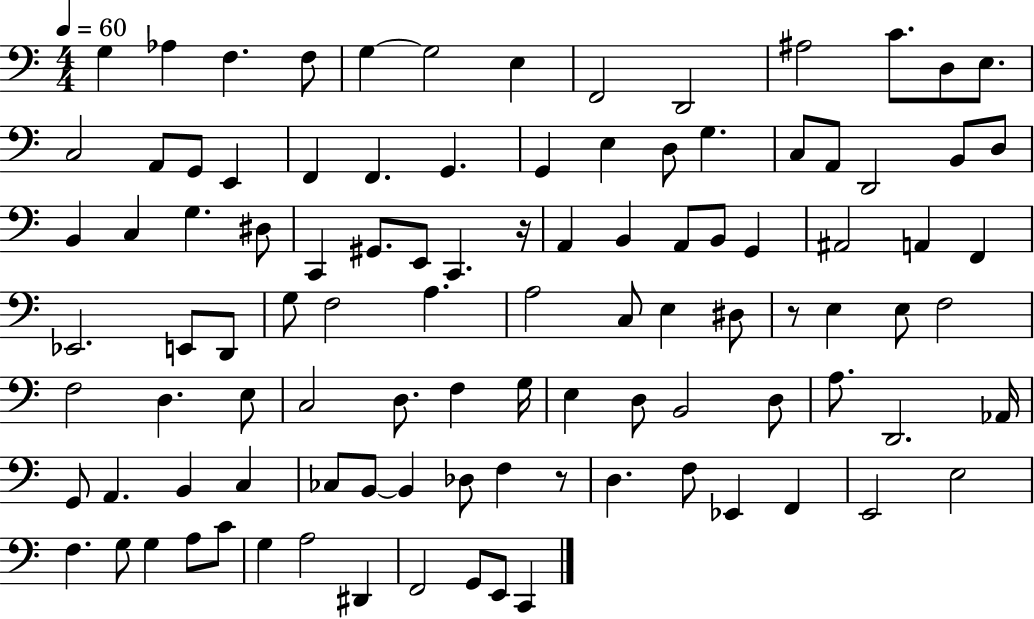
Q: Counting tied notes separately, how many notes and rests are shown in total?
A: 102